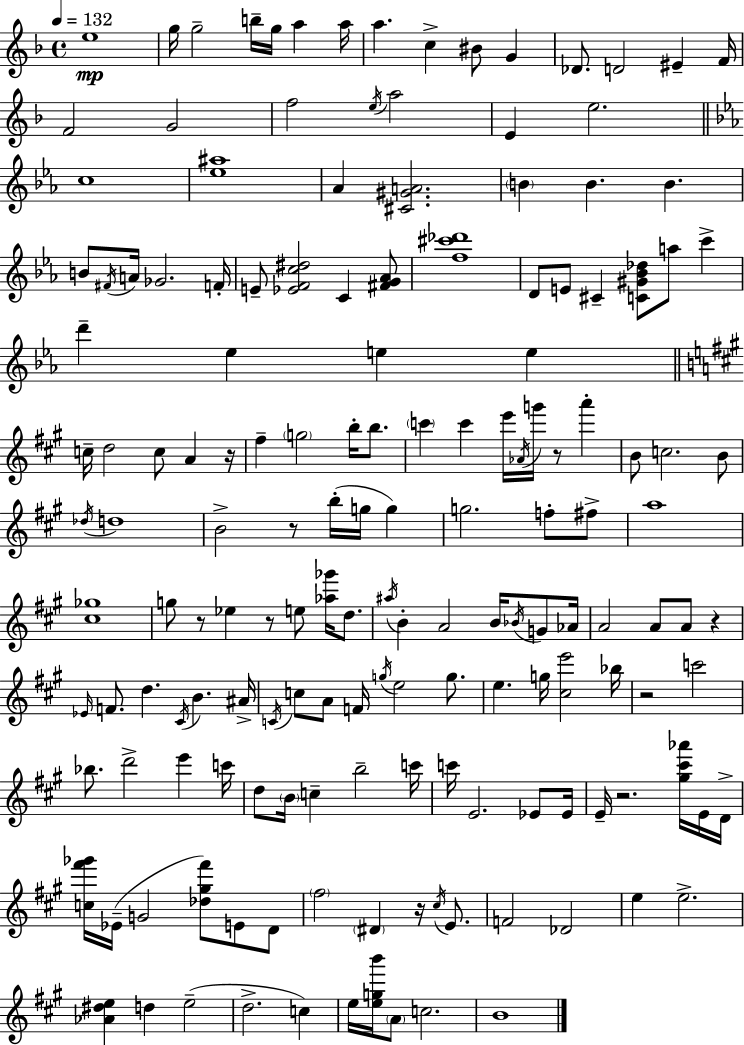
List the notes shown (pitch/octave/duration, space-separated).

E5/w G5/s G5/h B5/s G5/s A5/q A5/s A5/q. C5/q B#4/e G4/q Db4/e. D4/h E#4/q F4/s F4/h G4/h F5/h {E5/s} A5/h E4/q E5/h. C5/w [Eb5,A#5]/w Ab4/q [C#4,G#4,A4]/h. B4/q B4/q. B4/q. B4/e {F#4/s} A4/s Gb4/h. F4/s E4/e [Eb4,F4,C5,D#5]/h C4/q [F#4,G4,Ab4]/e [F5,C#6,Db6]/w D4/e E4/e C#4/q [C4,G#4,Bb4,Db5]/e A5/e C6/q D6/q Eb5/q E5/q E5/q C5/s D5/h C5/e A4/q R/s F#5/q G5/h B5/s B5/e. C6/q C6/q E6/s {Ab4/s} G6/s R/e A6/q B4/e C5/h. B4/e {Db5/s} D5/w B4/h R/e B5/s G5/s G5/q G5/h. F5/e F#5/e A5/w [C#5,Gb5]/w G5/e R/e Eb5/q R/e E5/e [Ab5,Gb6]/s D5/e. {A#5/s} B4/q A4/h B4/s {Bb4/s} G4/e Ab4/s A4/h A4/e A4/e R/q {Eb4/s} F4/e. D5/q. {C#4/s} B4/q. A#4/s {C4/s} C5/e A4/e F4/s {G5/s} E5/h G5/e. E5/q. G5/s [C#5,E6]/h Bb5/s R/h C6/h Bb5/e. D6/h E6/q C6/s D5/e B4/s C5/q B5/h C6/s C6/s E4/h. Eb4/e Eb4/s E4/s R/h. [G#5,C#6,Ab6]/s E4/s D4/s [C5,F#6,Gb6]/s Eb4/s G4/h [Db5,G#5,F#6]/e E4/e D4/e F#5/h D#4/q R/s {C#5/s} E4/e. F4/h Db4/h E5/q E5/h. [Ab4,D#5,E5]/q D5/q E5/h D5/h. C5/q E5/s [E5,G5,B6]/s A4/e C5/h. B4/w